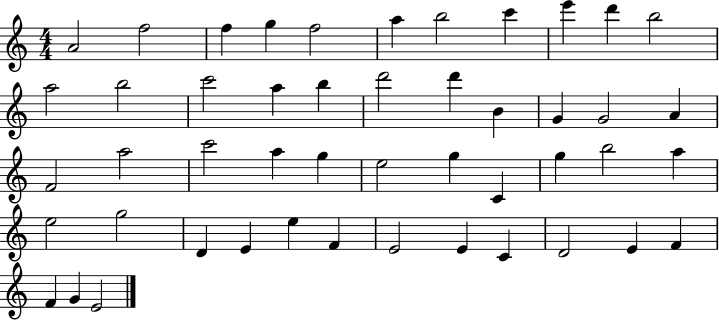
{
  \clef treble
  \numericTimeSignature
  \time 4/4
  \key c \major
  a'2 f''2 | f''4 g''4 f''2 | a''4 b''2 c'''4 | e'''4 d'''4 b''2 | \break a''2 b''2 | c'''2 a''4 b''4 | d'''2 d'''4 b'4 | g'4 g'2 a'4 | \break f'2 a''2 | c'''2 a''4 g''4 | e''2 g''4 c'4 | g''4 b''2 a''4 | \break e''2 g''2 | d'4 e'4 e''4 f'4 | e'2 e'4 c'4 | d'2 e'4 f'4 | \break f'4 g'4 e'2 | \bar "|."
}